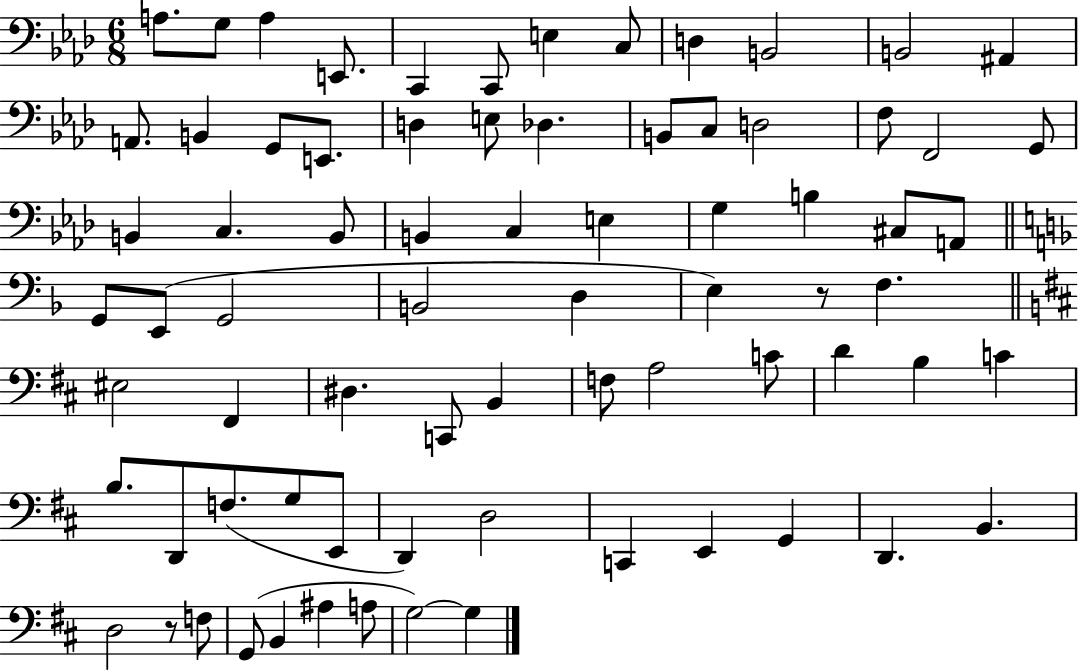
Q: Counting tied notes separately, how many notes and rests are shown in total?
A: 75